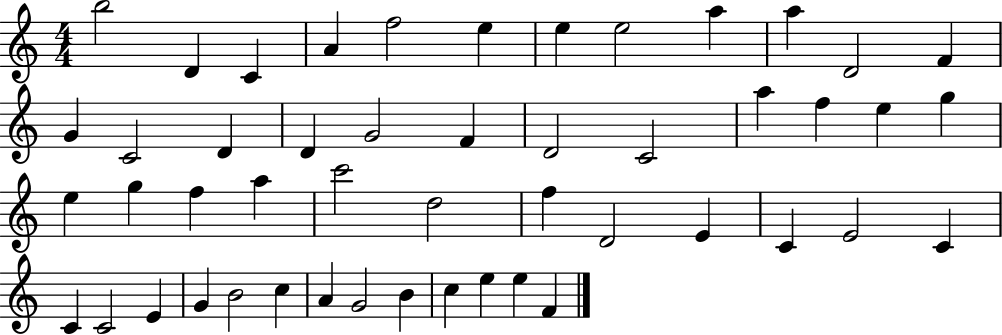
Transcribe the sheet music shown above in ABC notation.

X:1
T:
M:4/4
L:1/8
K:C
b4 D2 C2 | A2 f4 e2 | e2 e4 a2 | a2 D4 F2 |
G2 C4 D2 | D2 G4 F2 | D4 C4 | a2 f2 e2 g2 |
e2 g2 f2 a2 | c'4 d4 | f2 D4 E2 | C2 E4 C2 |
C2 C4 E2 | G2 B4 c2 | A2 G4 B2 | c2 e2 e2 F2 |]